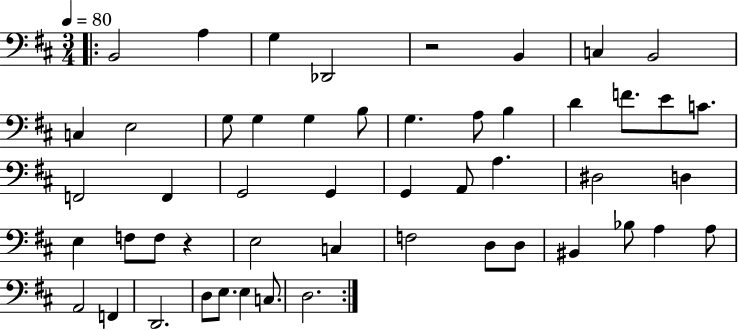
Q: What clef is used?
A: bass